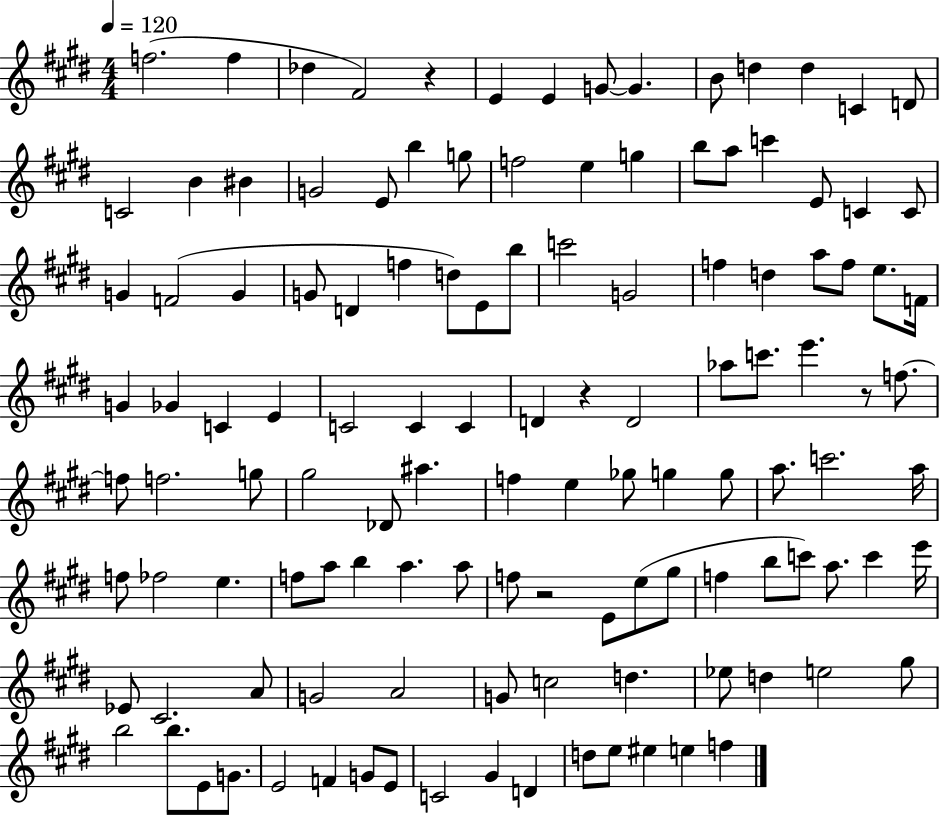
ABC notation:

X:1
T:
M:4/4
L:1/8
Q:1/4=120
K:E
(=f6 =f2 | _d2 F4) z2 | E2 E2 =G- =G3 | B =d2 =d2 =C2 =D |
=C4 B2 ^B2 | =G4 E b2 =g | =f4 e2 =g2 | b a =c'2 E =C2 =C |
=G2 (=F4 =G2 | =G =D2 =f2 =d) E b | =c'4 =G4 | =f2 =d2 a =f e3/2 =F/2 |
=G2 _G2 =C2 E2 | =C4 =C2 =C2 | =D2 z2 =D4 | _a =c'3/2 e'3 z =f3/2- |
=f =f6 =g | g4 _D ^a3 | =f2 e2 _g =g2 =g | a3/2 =c'6 a/2 |
=f _f4 e3 | =f a b2 a3 a | =f z4 E (e g | =f2 b =c') a3/2 =c'2 e'/2 |
_E C6 A | =G4 A4 | =G =c4 =d3 | _e =d2 =e4 g |
b4 b3/2 E =G3/2 | E4 =F2 =G E | =C4 G2 =D2 | =d e ^e2 =e2 =f2 |]